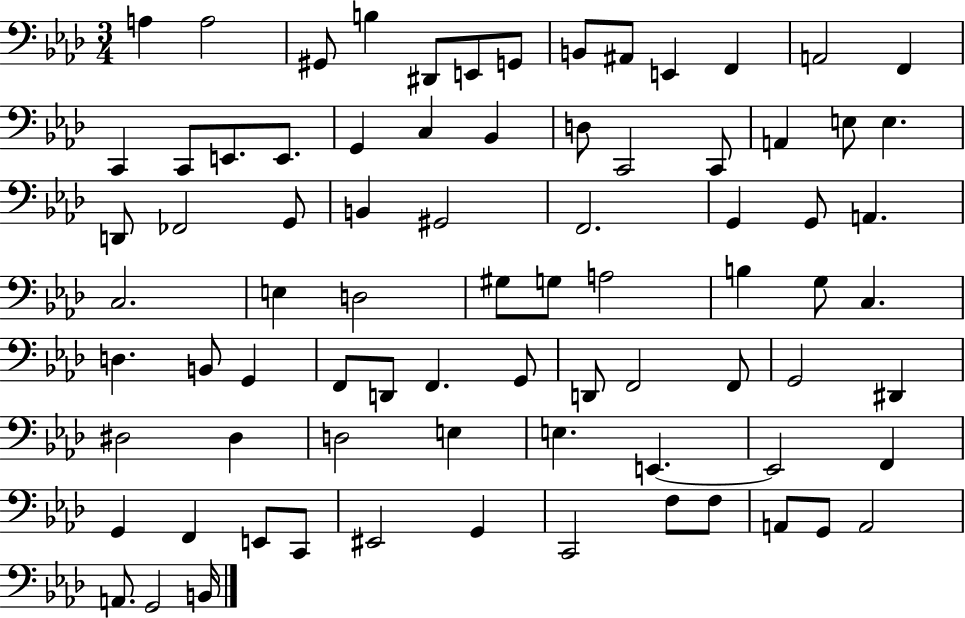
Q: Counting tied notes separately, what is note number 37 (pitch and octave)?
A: E3